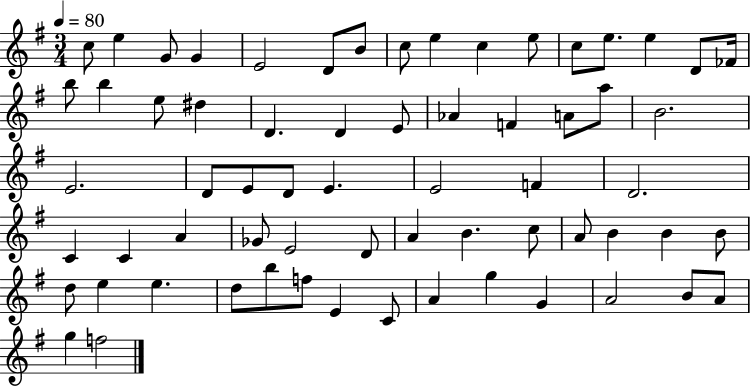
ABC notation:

X:1
T:
M:3/4
L:1/8
Q:1/4=80
K:G
c e2 G G2 | E4 D B | c e2 c2 e | c e3/2 e2 D _F/2 |
b b2 e ^d2 | D3 D2 E | _A2 =F2 =A =a | B6 |
E6 | D E D E3 | E4 =F2 | D6 |
C2 C2 A2 | _G E4 D | A2 B3 c | A B2 B2 B |
d e2 e3 | d b =f E2 C | A2 g2 G2 | A4 B A |
g2 =f4 |]